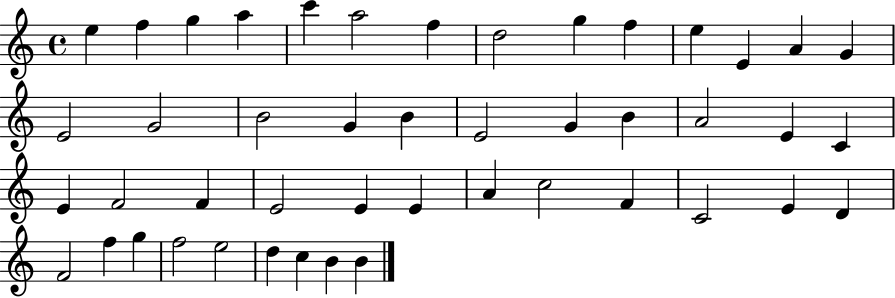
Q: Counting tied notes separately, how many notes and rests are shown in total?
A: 46